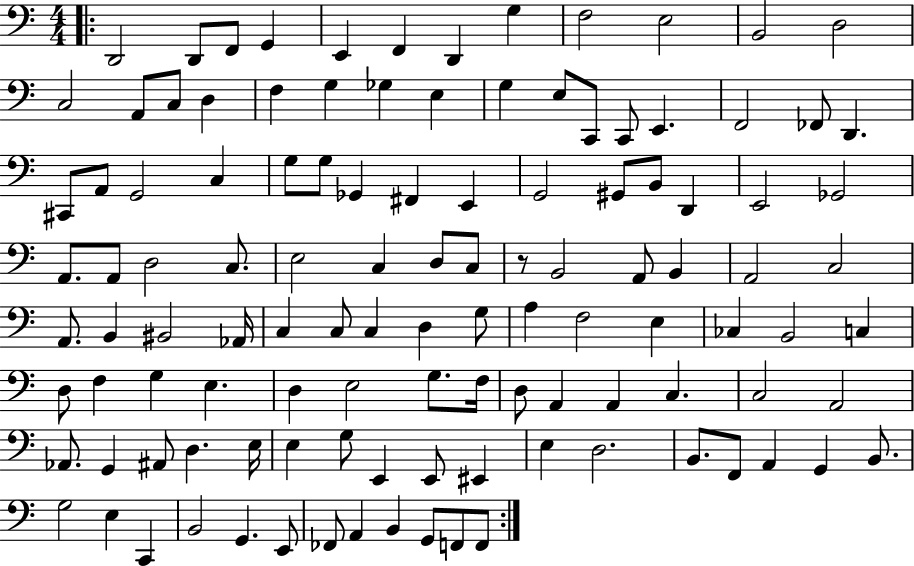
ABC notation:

X:1
T:
M:4/4
L:1/8
K:C clef=bass
|: D,,4 D,, F,, G,,2 | E,,2 F,,2 D,,2 G,2 | F,4 E,4 | B,,4 D,4 |
C,4 A,, C, D,2 | F,2 G,2 _G,2 E,2 | G,2 E, C,, C,, E,,3 | F,,4 _F,, D,,3 |
^C,, A,, G,,4 =C,2 | G, G, _G,,2 ^F,,2 E,,2 | G,,4 ^G,, B,, D,,2 | E,,4 _G,,4 |
A,,3/2 A,, D,4 C,3/2 | E,4 C,2 D, C, | z B,,4 A,, B,,2 | A,,4 C,4 |
A,,3/2 B,,2 ^B,,4 _A,,/2 | C,2 C, C,2 D,2 G, | A,2 F,4 E,2 | _C,2 B,,4 =C,2 |
D, F,2 G,2 E,3 | D,2 E,4 G,3/2 F,/2 | D, A,,2 A,,2 C,3 | C,4 A,,4 |
_A,,3/2 G,,2 ^A,, D,3 E,/2 | E,2 G, E,,2 E,, ^E,,2 | E,2 D,6 | B,,3/2 F,, A,,2 G,,2 B,,3/2 |
G,4 E,2 C,,2 | B,,4 G,,3 E,, | _F,, A,,2 B,,2 G,, =F,, =F,, :|